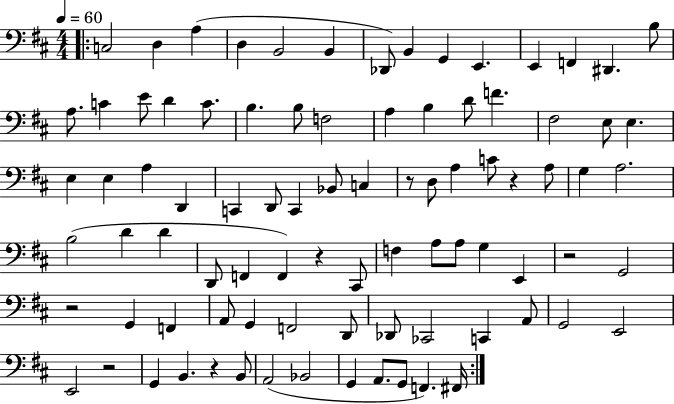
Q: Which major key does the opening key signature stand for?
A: D major